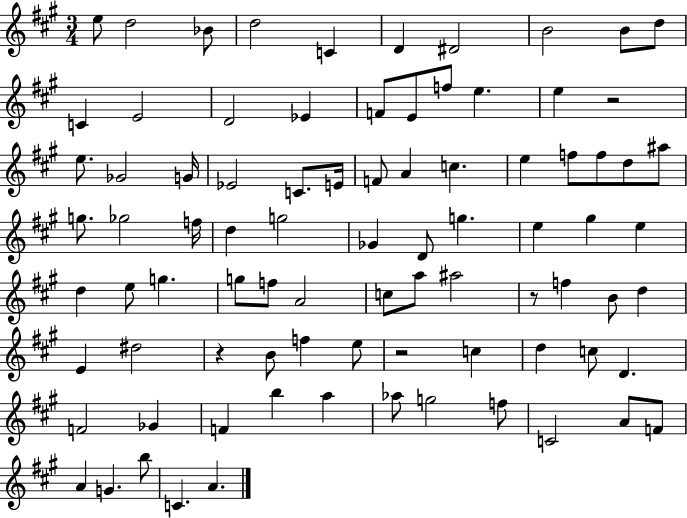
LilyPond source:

{
  \clef treble
  \numericTimeSignature
  \time 3/4
  \key a \major
  e''8 d''2 bes'8 | d''2 c'4 | d'4 dis'2 | b'2 b'8 d''8 | \break c'4 e'2 | d'2 ees'4 | f'8 e'8 f''8 e''4. | e''4 r2 | \break e''8. ges'2 g'16 | ees'2 c'8. e'16 | f'8 a'4 c''4. | e''4 f''8 f''8 d''8 ais''8 | \break g''8. ges''2 f''16 | d''4 g''2 | ges'4 d'8 g''4. | e''4 gis''4 e''4 | \break d''4 e''8 g''4. | g''8 f''8 a'2 | c''8 a''8 ais''2 | r8 f''4 b'8 d''4 | \break e'4 dis''2 | r4 b'8 f''4 e''8 | r2 c''4 | d''4 c''8 d'4. | \break f'2 ges'4 | f'4 b''4 a''4 | aes''8 g''2 f''8 | c'2 a'8 f'8 | \break a'4 g'4. b''8 | c'4. a'4. | \bar "|."
}